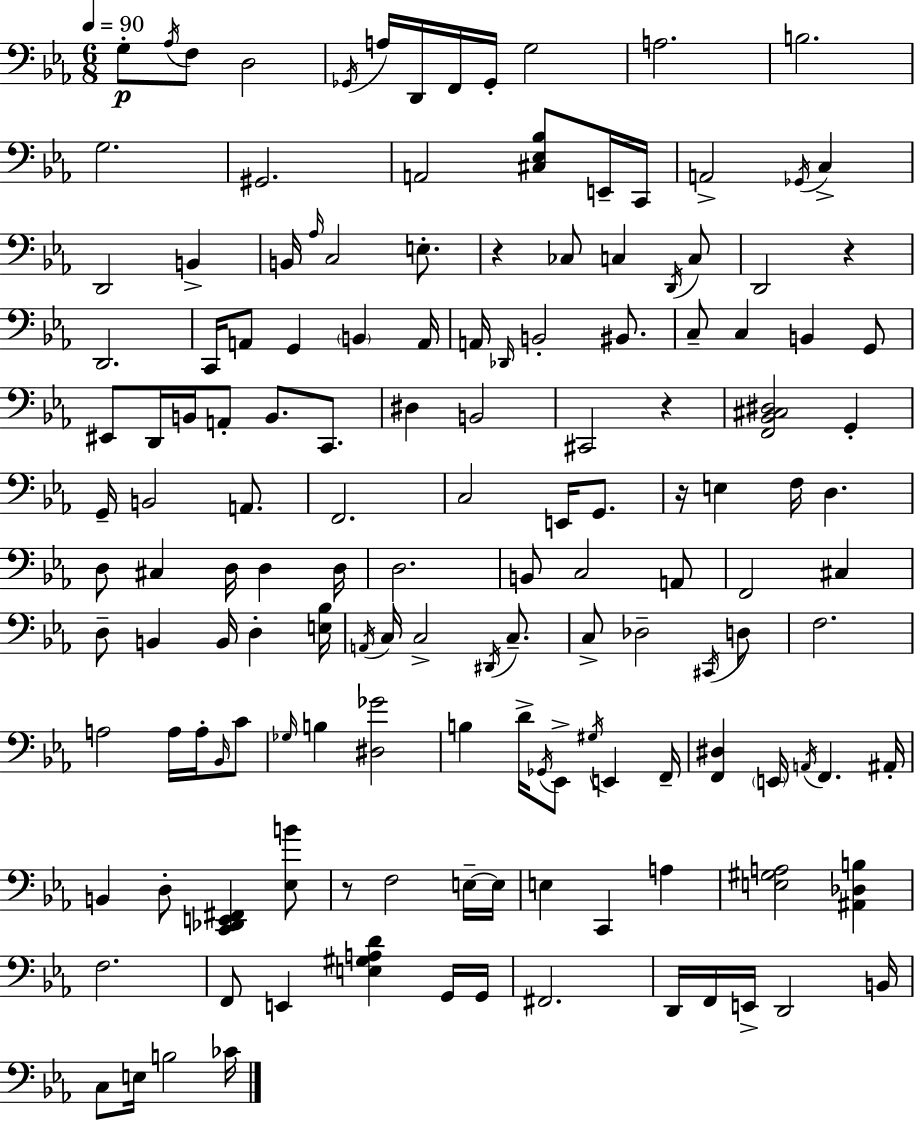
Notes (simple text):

G3/e {Ab3/s} F3/e D3/h {Gb2/s} A3/s D2/s F2/s Gb2/s G3/h A3/h. B3/h. G3/h. G#2/h. A2/h [C#3,Eb3,Bb3]/e E2/s C2/s A2/h {Gb2/s} C3/q D2/h B2/q B2/s {Ab3/s} C3/h E3/e. R/q Cb3/e C3/q {D2/s} C3/e D2/h R/q D2/h. C2/s A2/e G2/q B2/q A2/s A2/s {Db2/s} B2/h B#2/e. C3/e C3/q B2/q G2/e E#2/e D2/s B2/s A2/e B2/e. C2/e. D#3/q B2/h C#2/h R/q [F2,Bb2,C#3,D#3]/h G2/q G2/s B2/h A2/e. F2/h. C3/h E2/s G2/e. R/s E3/q F3/s D3/q. D3/e C#3/q D3/s D3/q D3/s D3/h. B2/e C3/h A2/e F2/h C#3/q D3/e B2/q B2/s D3/q [E3,Bb3]/s {A2/s} C3/s C3/h {D#2/s} C3/e. C3/e Db3/h {C#2/s} D3/e F3/h. A3/h A3/s A3/s {Bb2/s} C4/e {Gb3/s} B3/q [D#3,Gb4]/h B3/q D4/s {Gb2/s} Eb2/e {G#3/s} E2/q F2/s [F2,D#3]/q E2/s {A2/s} F2/q. A#2/s B2/q D3/e [C2,Db2,E2,F#2]/q [Eb3,B4]/e R/e F3/h E3/s E3/s E3/q C2/q A3/q [E3,G#3,A3]/h [A#2,Db3,B3]/q F3/h. F2/e E2/q [E3,G#3,A3,D4]/q G2/s G2/s F#2/h. D2/s F2/s E2/s D2/h B2/s C3/e E3/s B3/h Cb4/s